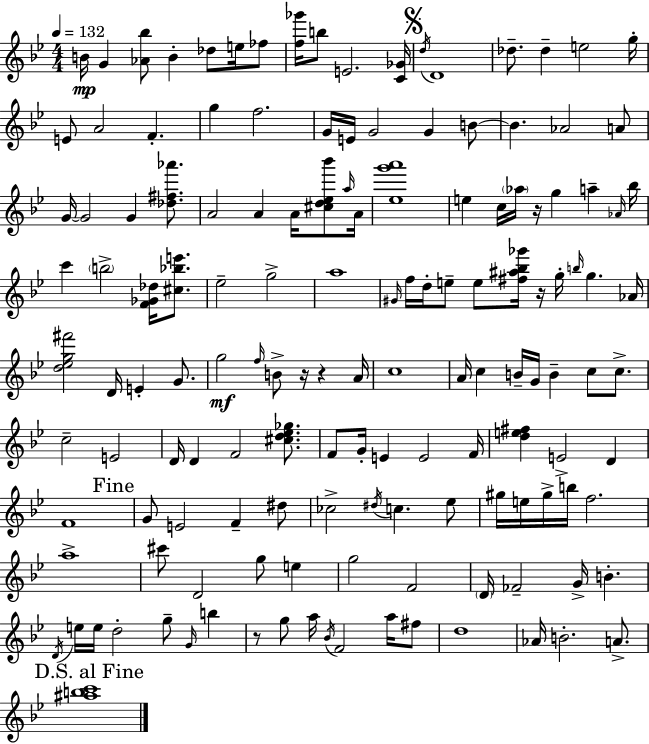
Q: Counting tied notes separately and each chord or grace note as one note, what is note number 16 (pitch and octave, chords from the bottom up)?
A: E5